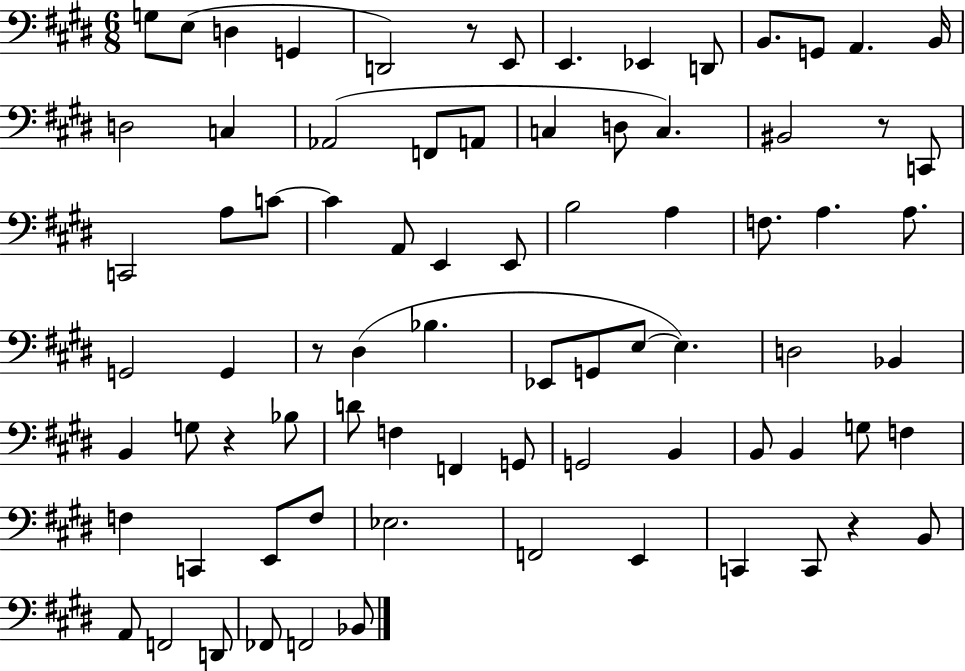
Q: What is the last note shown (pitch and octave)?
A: Bb2